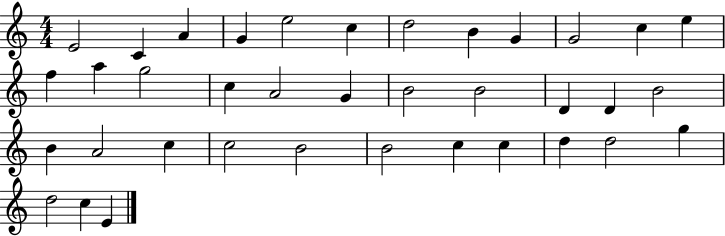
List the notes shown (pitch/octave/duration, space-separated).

E4/h C4/q A4/q G4/q E5/h C5/q D5/h B4/q G4/q G4/h C5/q E5/q F5/q A5/q G5/h C5/q A4/h G4/q B4/h B4/h D4/q D4/q B4/h B4/q A4/h C5/q C5/h B4/h B4/h C5/q C5/q D5/q D5/h G5/q D5/h C5/q E4/q